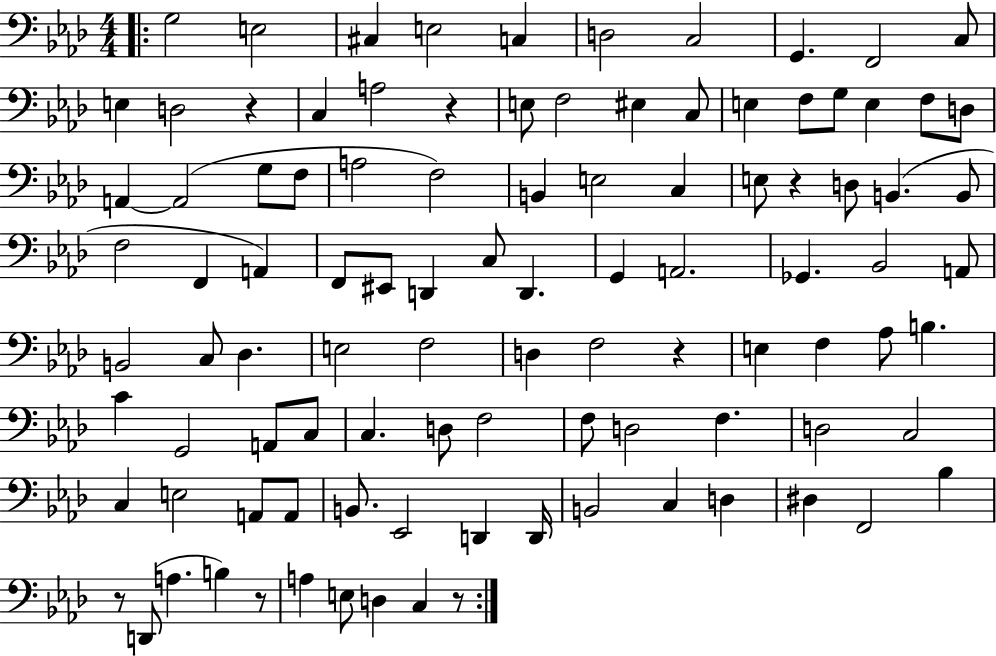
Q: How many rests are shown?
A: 7